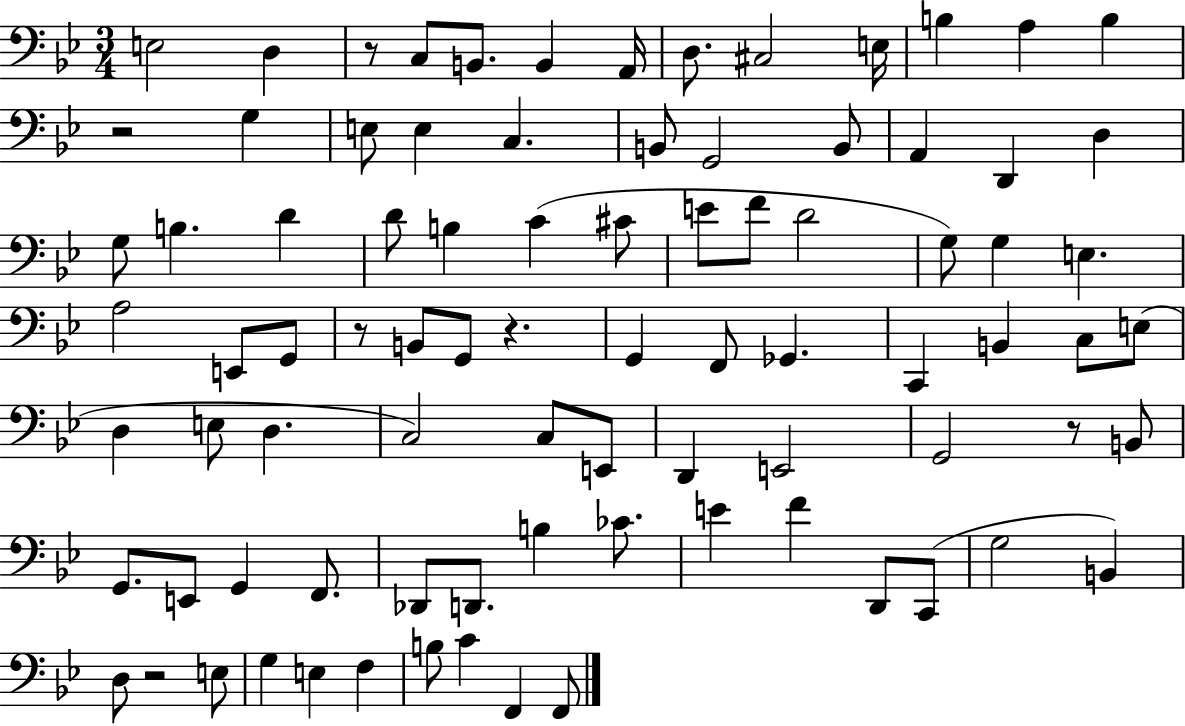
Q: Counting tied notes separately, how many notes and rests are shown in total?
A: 86